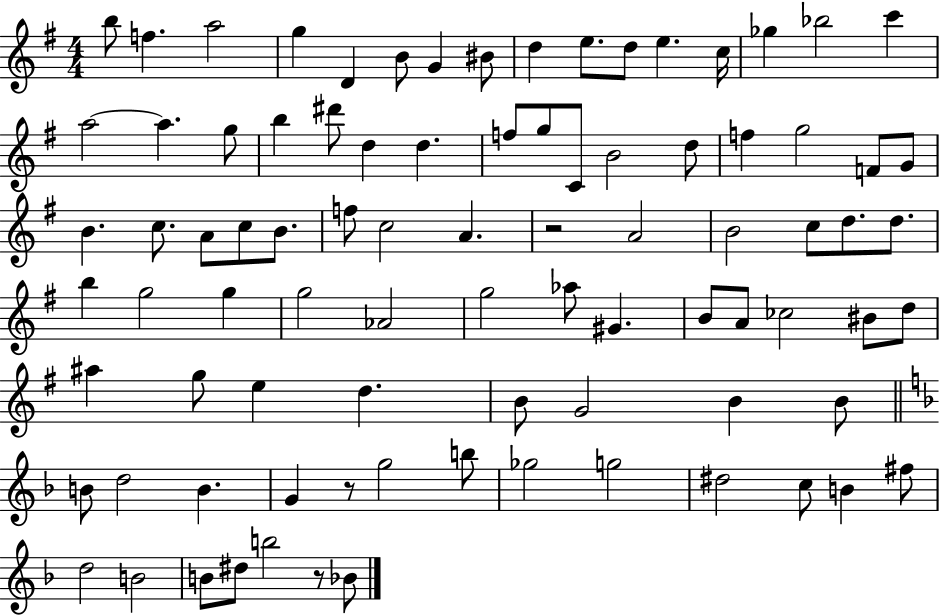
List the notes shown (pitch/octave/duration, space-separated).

B5/e F5/q. A5/h G5/q D4/q B4/e G4/q B#4/e D5/q E5/e. D5/e E5/q. C5/s Gb5/q Bb5/h C6/q A5/h A5/q. G5/e B5/q D#6/e D5/q D5/q. F5/e G5/e C4/e B4/h D5/e F5/q G5/h F4/e G4/e B4/q. C5/e. A4/e C5/e B4/e. F5/e C5/h A4/q. R/h A4/h B4/h C5/e D5/e. D5/e. B5/q G5/h G5/q G5/h Ab4/h G5/h Ab5/e G#4/q. B4/e A4/e Cb5/h B#4/e D5/e A#5/q G5/e E5/q D5/q. B4/e G4/h B4/q B4/e B4/e D5/h B4/q. G4/q R/e G5/h B5/e Gb5/h G5/h D#5/h C5/e B4/q F#5/e D5/h B4/h B4/e D#5/e B5/h R/e Bb4/e